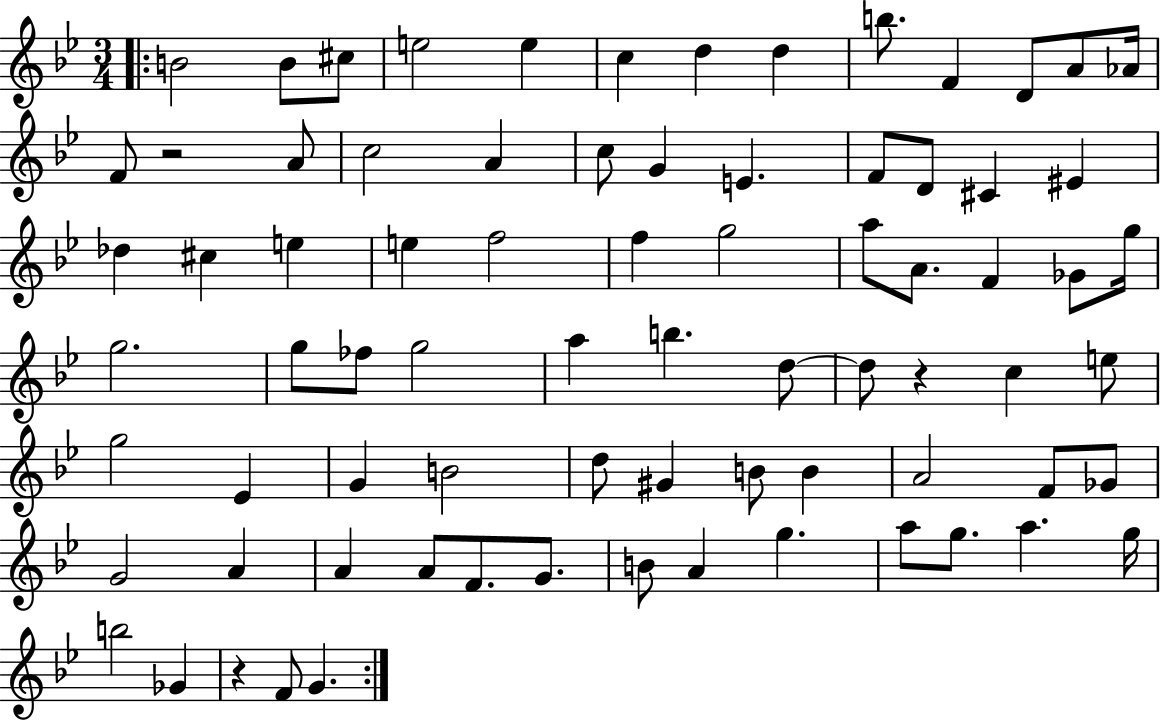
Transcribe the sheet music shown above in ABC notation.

X:1
T:
M:3/4
L:1/8
K:Bb
|: =B4 =B ^c | =e4 =e2 | c2 d2 d2 | =b3/2 F2 D A _A/2 |
F z4 A | c4 A2 | c G2 =E3 | F D ^C2 ^E2 |
_d2 ^c2 =e2 | =e2 f4 | f2 g4 | a A3/2 F2 _G =g/2 |
g6 | g _f g4 | a2 =b3 d- | d z2 c2 =e |
g4 E2 | G2 =B4 | d ^G2 =B =B2 | A4 F _G |
G4 A2 | A2 A F3/2 G3/2 | =B A2 g3 | a g3/2 a3 g/2 |
=b4 _G2 | z2 F G3 :|